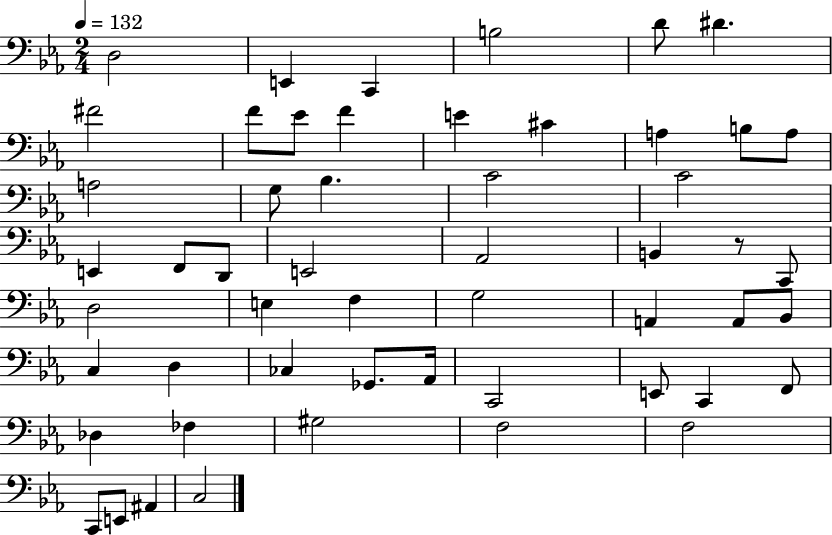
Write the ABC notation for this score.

X:1
T:
M:2/4
L:1/8
Q:1/4=132
K:Eb clef=bass
D,4 | =E,,2 C,,2 | =B,4 | D ^D3 |
^F4 | F E F2 | =E2 ^C2 | =A,2 =B, =A, |
=A,4 | G, B,3 | C4 | C4 |
=E,,2 F,, D,, | =E,,4 | A,,4 | =B,,2 z C,, |
D,4 | =E,2 F,2 | G,4 | =A,,2 =A,, B,, |
C,2 D,2 | _C,2 _G,,3/2 A,,/2 | C,,4 | =E,, C,,2 F,, |
_D,2 _F,2 | ^G,4 | F,4 | F,4 |
C,, =E,, ^A,,2 | C,4 |]